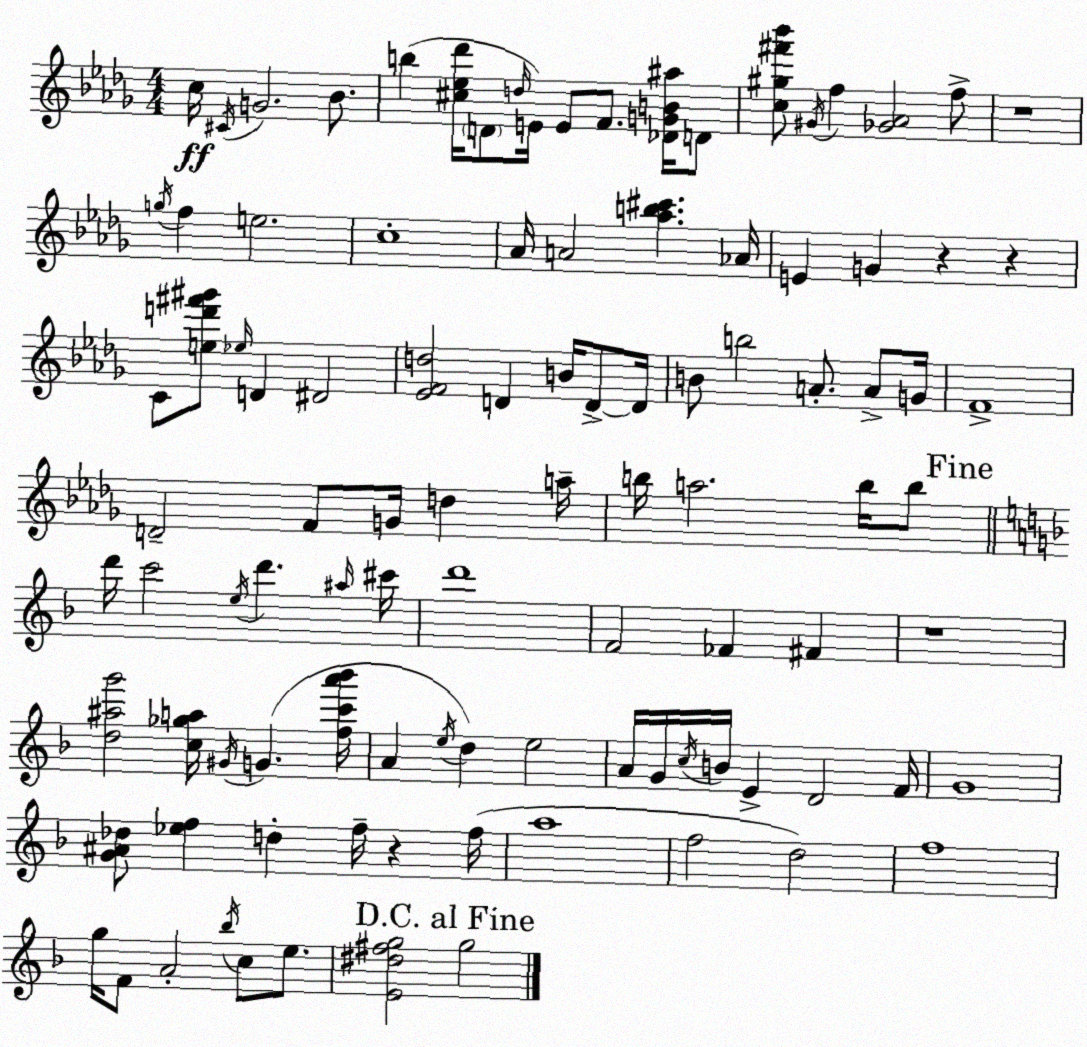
X:1
T:
M:4/4
L:1/8
K:Bbm
!ff!c/2 {/^C/2} =G6 B3/2 | (=b2 [^ced']/2 =D {=d/2} =E/2) =E F3/2 [_D=G=B^a]/2 =D | [c^g^f'b'] {/^G/2} =f2 [_GA]4 !accent!=f | z8 |
{/=g/2} f2 =e6 | .c8 | A/2 =A4 [_a=b^c']3 _A/2 | =E2 =G2 z2 z2 |
C [=e=d'^f'^g'] {_e/2} =D2 ^D4 | [EF=d]4 =D2 =B/2 !accent!=D- =D/2 | =B =b4 .=A3/2 !accent!=A =G/2 | !accent!F8 |
!tenuto!=D4 F =G/2 =d2 !tenuto!=a/2 | =b/2 =a6 =b/2 =b "^Fine"||
K:Dm
d'/2 c'4 {/e/2} d'3 {^a/2} ^c'/2 | d'8 | F4 _F2 ^F2 | z8 |
[d^ag']4 [c_g=a]/2 {/^G/2} (=G3 [fc'=a'b']/2 | A2 {/e/2} d2) e4 | A/2 G/2 {/c/2} =B/2 !accent!E2 D4 F/2 | G8 |
[G^A_d] [_ef]2 .=d2 !tenuto!f/2 z2 (f/2 | a8 | f4 d4) | f8 |
g/2 F .A4 {/b/2} c e3/2 | [E^d^fg]4 g4 "^D.C. al Fine"|]